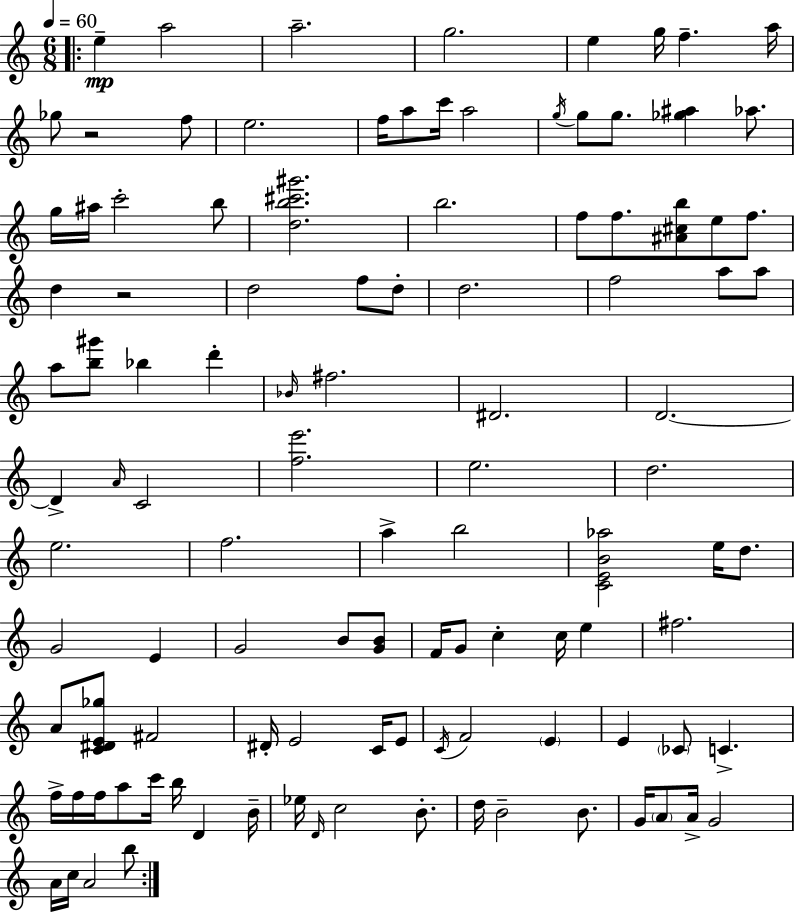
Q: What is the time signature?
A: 6/8